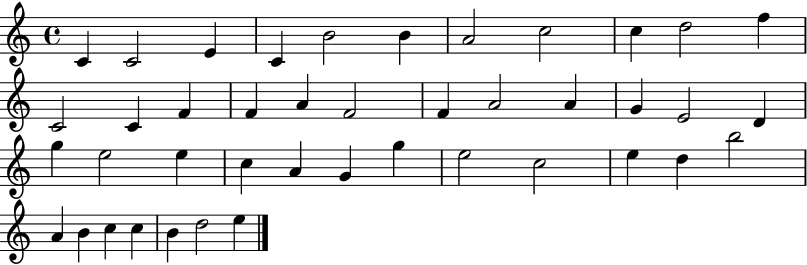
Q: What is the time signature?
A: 4/4